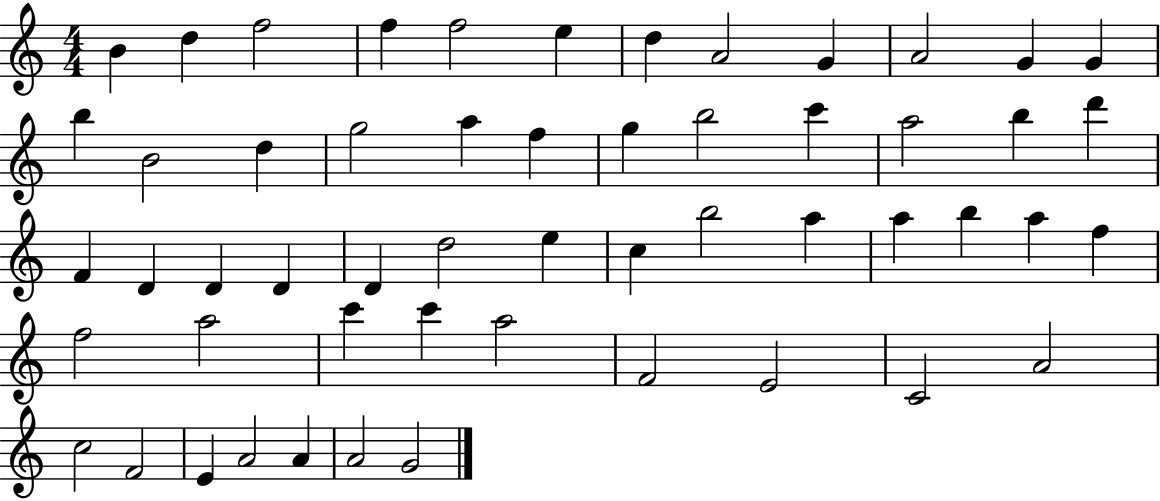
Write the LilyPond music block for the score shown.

{
  \clef treble
  \numericTimeSignature
  \time 4/4
  \key c \major
  b'4 d''4 f''2 | f''4 f''2 e''4 | d''4 a'2 g'4 | a'2 g'4 g'4 | \break b''4 b'2 d''4 | g''2 a''4 f''4 | g''4 b''2 c'''4 | a''2 b''4 d'''4 | \break f'4 d'4 d'4 d'4 | d'4 d''2 e''4 | c''4 b''2 a''4 | a''4 b''4 a''4 f''4 | \break f''2 a''2 | c'''4 c'''4 a''2 | f'2 e'2 | c'2 a'2 | \break c''2 f'2 | e'4 a'2 a'4 | a'2 g'2 | \bar "|."
}